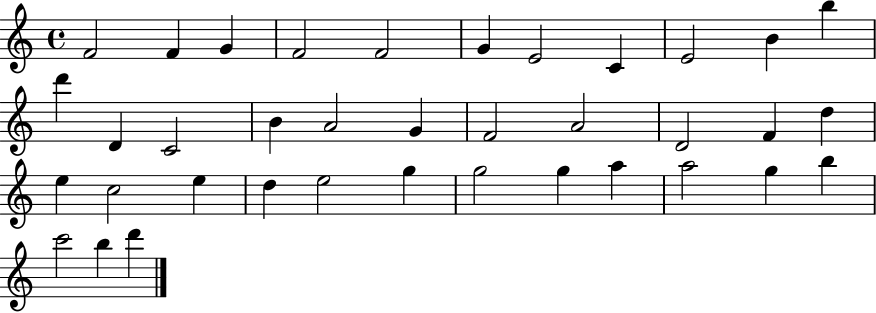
X:1
T:
M:C
L:1/8
K:C
F4 F2 G2 | F4 F4 | G2 E4 C2 | E4 B2 b2 |
d'2 D2 C4 | B2 A4 G2 | F4 A4 | D4 F2 d2 |
e2 c4 e2 | d2 e4 g2 | g4 g2 a2 | a4 g2 b2 |
c'4 b2 d'2 |]